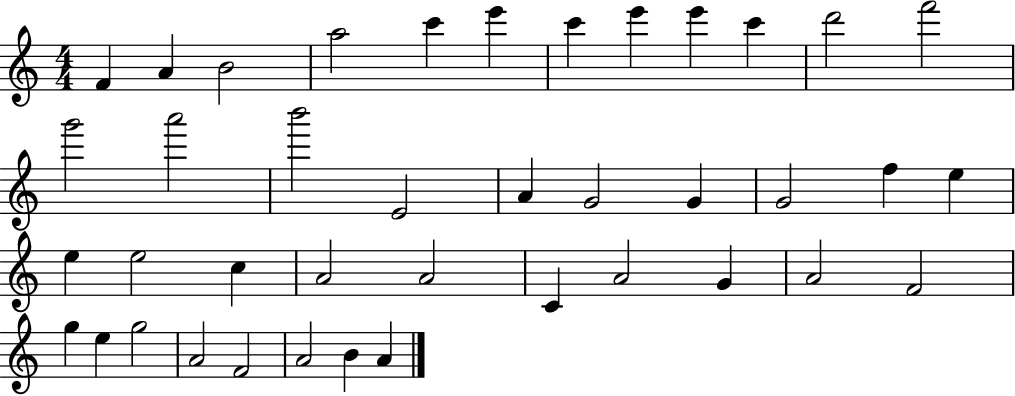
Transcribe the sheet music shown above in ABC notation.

X:1
T:
M:4/4
L:1/8
K:C
F2 A2 B4 | a4 c'2 e'2 | c'2 e'2 e'2 c'2 | d'4 f'4 |
g'4 a'4 | b'4 E4 | A2 G4 G2 | G4 f2 e2 |
e2 e4 c2 | A4 A4 | C2 A4 G2 | A4 F4 |
g2 e2 g4 | A4 F4 | A4 B2 A2 |]